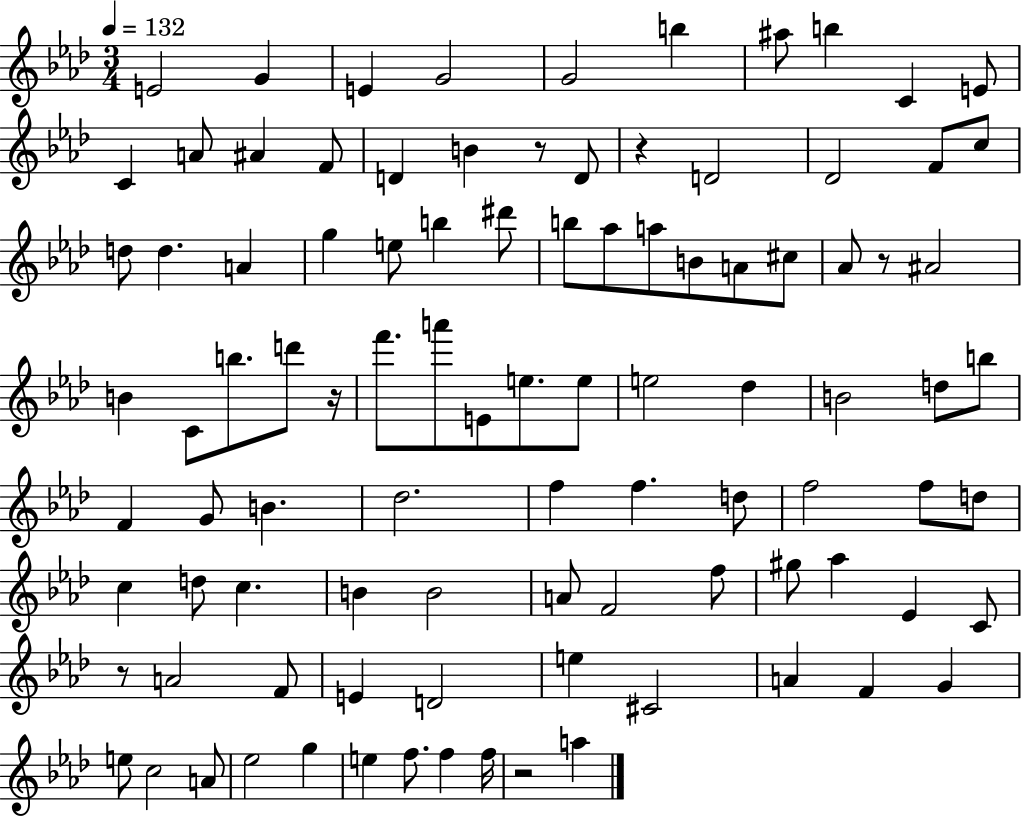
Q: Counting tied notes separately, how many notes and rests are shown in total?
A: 97